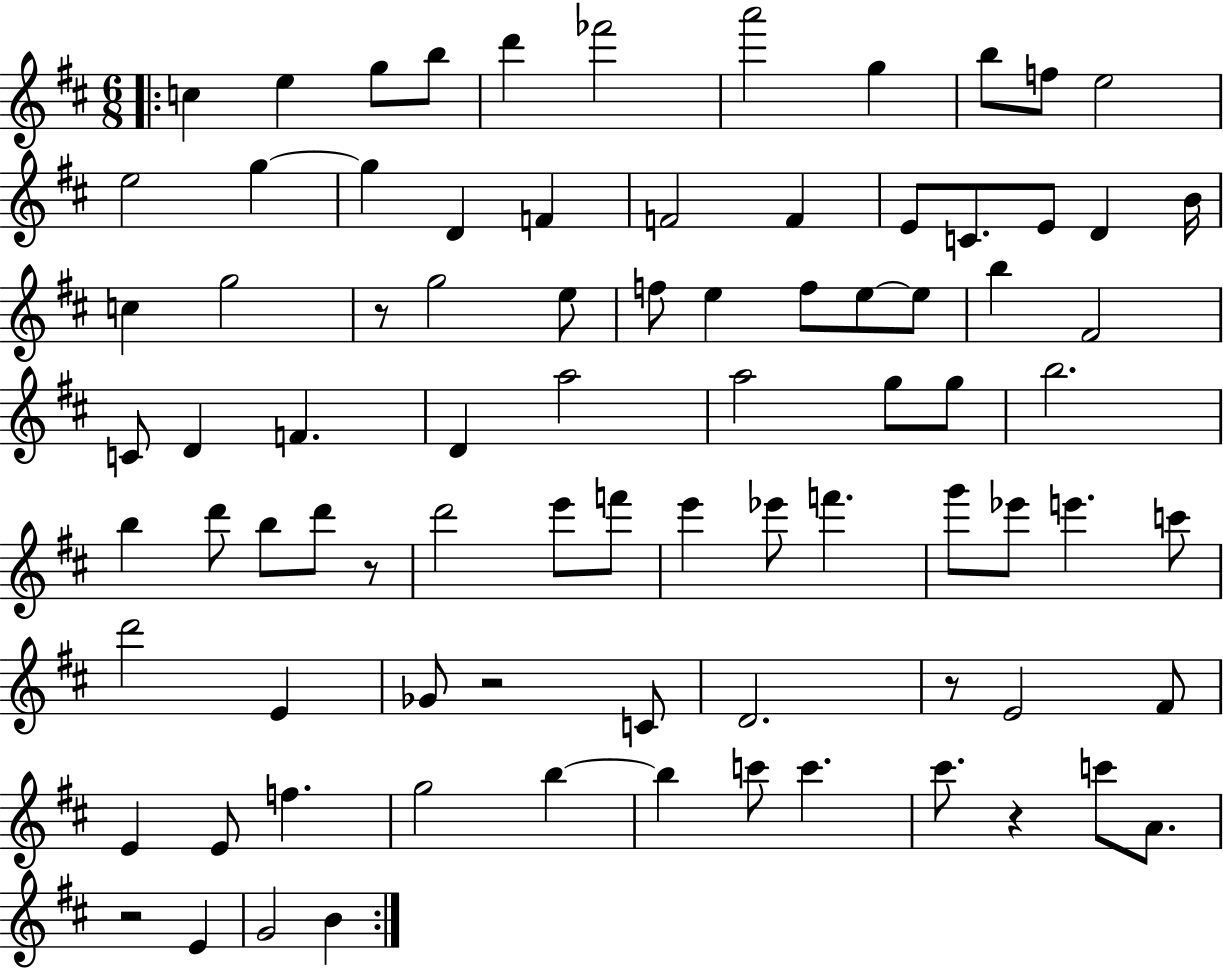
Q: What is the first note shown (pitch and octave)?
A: C5